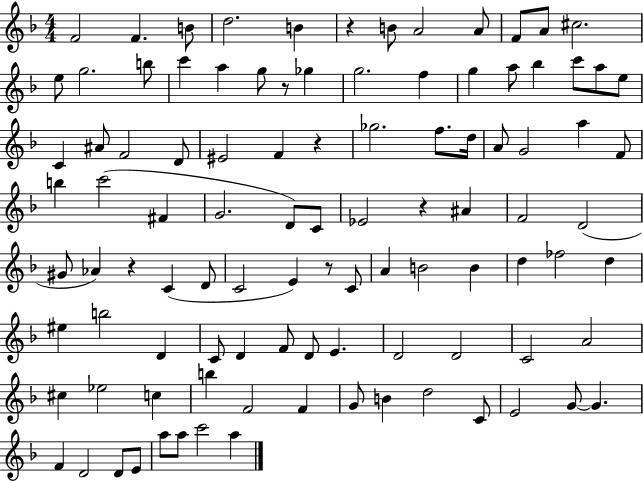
{
  \clef treble
  \numericTimeSignature
  \time 4/4
  \key f \major
  f'2 f'4. b'8 | d''2. b'4 | r4 b'8 a'2 a'8 | f'8 a'8 cis''2. | \break e''8 g''2. b''8 | c'''4 a''4 g''8 r8 ges''4 | g''2. f''4 | g''4 a''8 bes''4 c'''8 a''8 e''8 | \break c'4 ais'8 f'2 d'8 | eis'2 f'4 r4 | ges''2. f''8. d''16 | a'8 g'2 a''4 f'8 | \break b''4 c'''2( fis'4 | g'2. d'8) c'8 | ees'2 r4 ais'4 | f'2 d'2( | \break gis'8 aes'4) r4 c'4( d'8 | c'2 e'4) r8 c'8 | a'4 b'2 b'4 | d''4 fes''2 d''4 | \break eis''4 b''2 d'4 | c'8 d'4 f'8 d'8 e'4. | d'2 d'2 | c'2 a'2 | \break cis''4 ees''2 c''4 | b''4 f'2 f'4 | g'8 b'4 d''2 c'8 | e'2 g'8~ g'4. | \break f'4 d'2 d'8 e'8 | a''8 a''8 c'''2 a''4 | \bar "|."
}